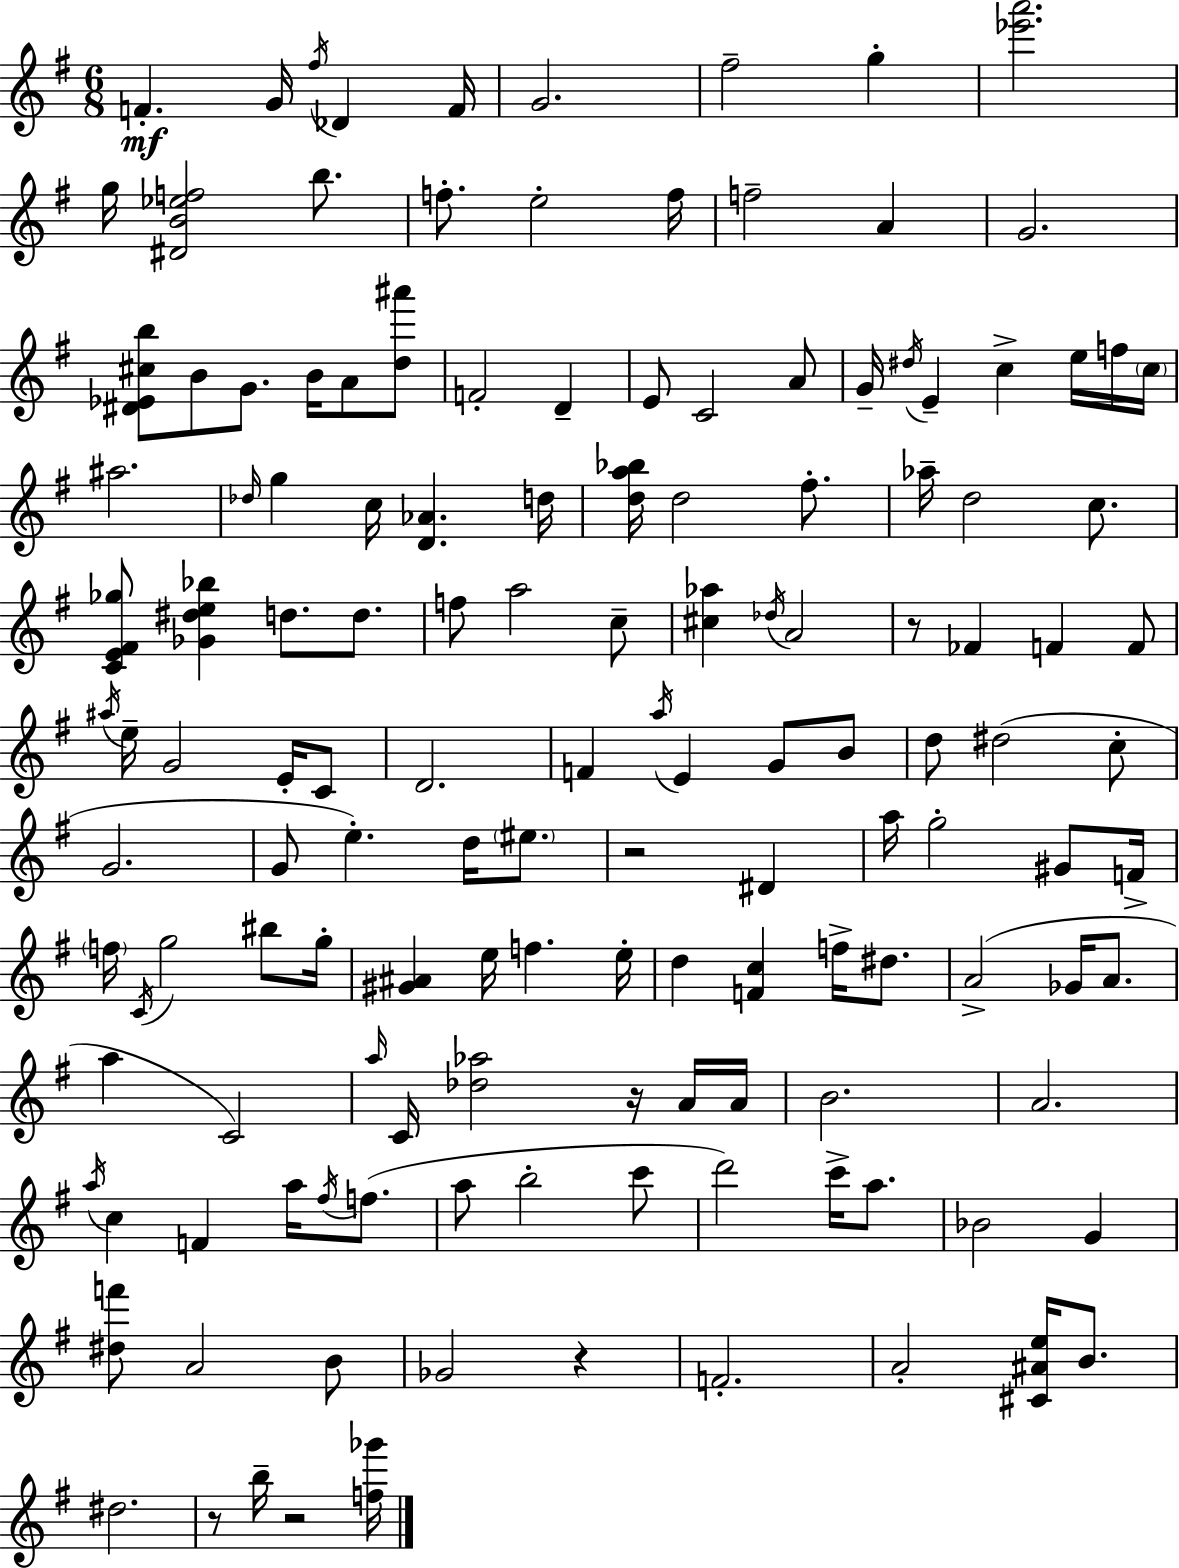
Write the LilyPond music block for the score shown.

{
  \clef treble
  \numericTimeSignature
  \time 6/8
  \key g \major
  f'4.-.\mf g'16 \acciaccatura { fis''16 } des'4 f'16 | g'2. | fis''2-- g''4-. | <ees''' a'''>2. | \break g''16 <dis' b' ees'' f''>2 b''8. | f''8.-. e''2-. f''16 | f''2-- a'4 | g'2. | \break <dis' ees' cis'' b''>8 b'8 g'8. b'16 a'8 <d'' ais'''>8 | f'2-. d'4-- | e'8 c'2 a'8 | g'16-- \acciaccatura { dis''16 } e'4-- c''4-> e''16 f''16 \parenthesize c''16 | \break ais''2. | \grace { des''16 } g''4 c''16 <d' aes'>4. d''16 | <d'' a'' bes''>16 d''2 fis''8.-. | aes''16-- d''2 c''8. | \break <c' e' fis' ges''>8 <ges' dis'' e'' bes''>4 d''8. d''8. | f''8 a''2 c''8-- | <cis'' aes''>4 \acciaccatura { des''16 } a'2 | r8 fes'4 f'4 f'8 | \break \acciaccatura { ais''16 } e''16-- g'2 e'16-. c'8 | d'2. | f'4 \acciaccatura { a''16 } e'4 g'8 b'8 | d''8 dis''2( c''8-. | \break g'2. | g'8 e''4.-.) d''16 \parenthesize eis''8. | r2 dis'4 | a''16 g''2-. gis'8 f'16-> | \break \parenthesize f''16 \acciaccatura { c'16 } g''2 bis''8 g''16-. | <gis' ais'>4 e''16 f''4. e''16-. | d''4 <f' c''>4 f''16-> dis''8. | a'2->( ges'16 a'8. | \break a''4 c'2) | \grace { a''16 } c'16 <des'' aes''>2 r16 a'16 a'16 | b'2. | a'2. | \break \acciaccatura { a''16 } c''4 f'4 a''16 \acciaccatura { fis''16 } f''8.( | a''8 b''2-. c'''8 | d'''2) c'''16-> a''8. | bes'2 g'4 | \break <dis'' f'''>8 a'2 b'8 | ges'2 r4 | f'2.-. | a'2-. <cis' ais' e''>16 b'8. | \break dis''2. | r8 b''16-- r2 <f'' ges'''>16 | \bar "|."
}